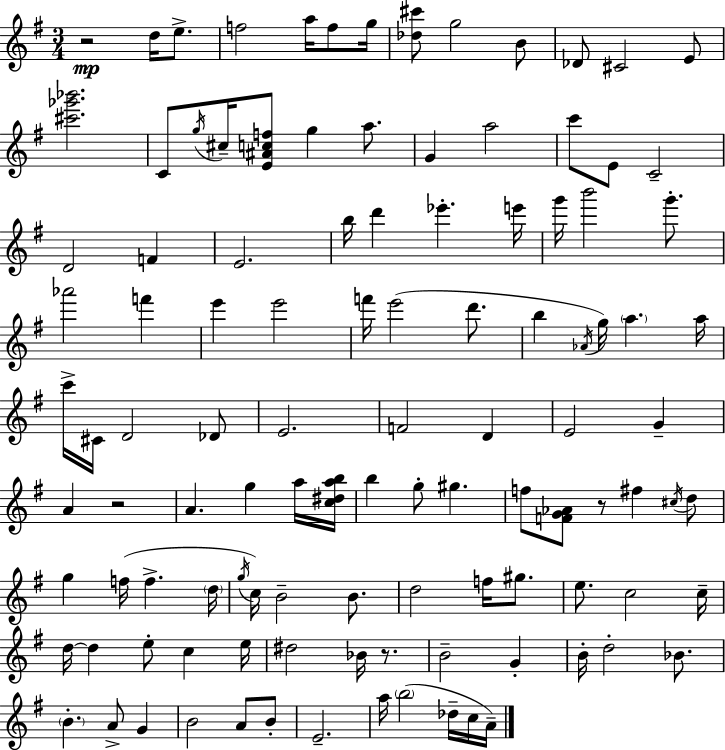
R/h D5/s E5/e. F5/h A5/s F5/e G5/s [Db5,C#6]/e G5/h B4/e Db4/e C#4/h E4/e [C#6,Gb6,Bb6]/h. C4/e {G5/s} C#5/s [E4,A#4,C5,F5]/e G5/q A5/e. G4/q A5/h C6/e E4/e C4/h D4/h F4/q E4/h. B5/s D6/q Eb6/q. E6/s G6/s B6/h G6/e. Ab6/h F6/q E6/q E6/h F6/s E6/h D6/e. B5/q {Ab4/s} G5/s A5/q. A5/s C6/s C#4/s D4/h Db4/e E4/h. F4/h D4/q E4/h G4/q A4/q R/h A4/q. G5/q A5/s [C5,D#5,A5,B5]/s B5/q G5/e G#5/q. F5/e [F4,G4,Ab4]/e R/e F#5/q {C#5/s} D5/e G5/q F5/s F5/q. D5/s {G5/s} C5/s B4/h B4/e. D5/h F5/s G#5/e. E5/e. C5/h C5/s D5/s D5/q E5/e C5/q E5/s D#5/h Bb4/s R/e. B4/h G4/q B4/s D5/h Bb4/e. B4/q. A4/e G4/q B4/h A4/e B4/e E4/h. A5/s B5/h Db5/s C5/s A4/s